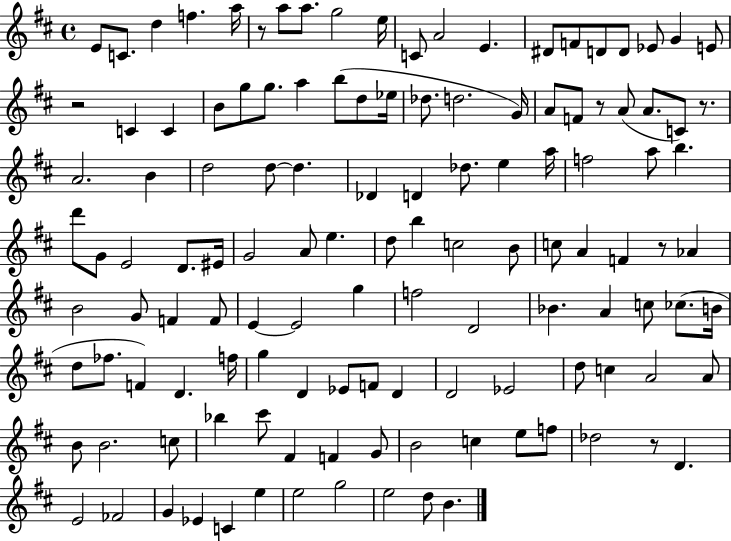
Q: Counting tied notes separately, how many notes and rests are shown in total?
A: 126